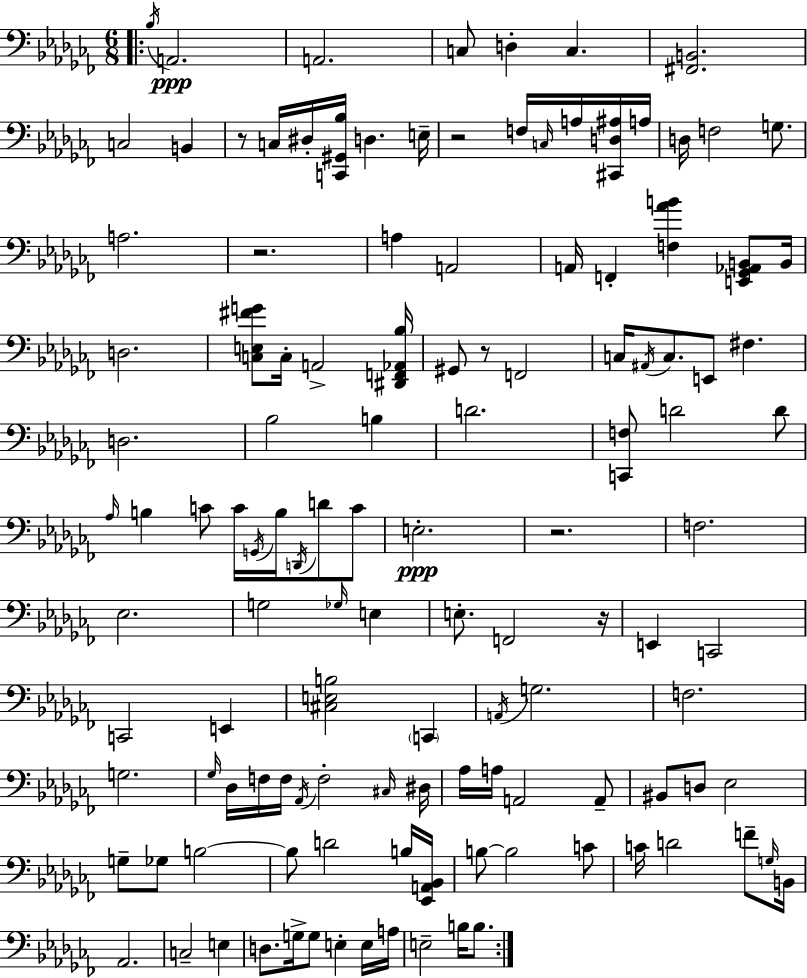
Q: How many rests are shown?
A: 6